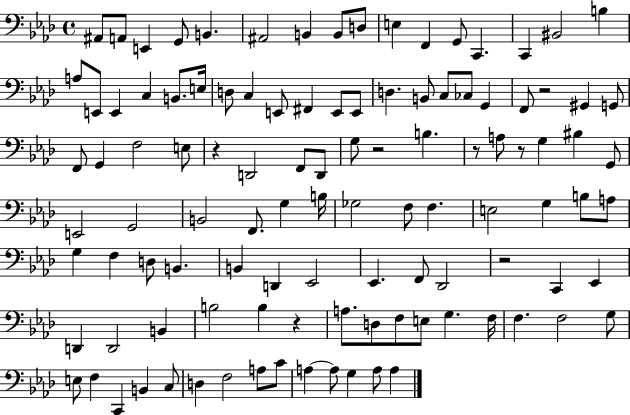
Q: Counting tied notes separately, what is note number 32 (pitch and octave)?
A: Cb3